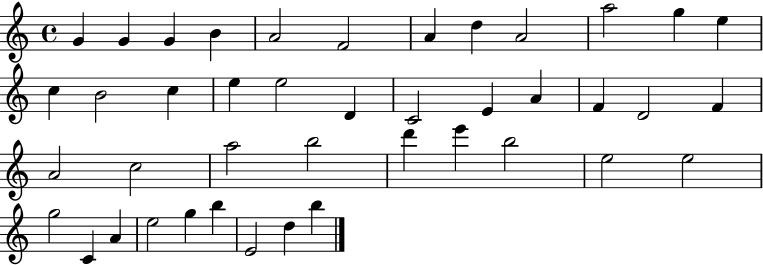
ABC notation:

X:1
T:
M:C
L:1/8
K:C
G2 G2 G2 B2 | A4 F4 | A2 d2 A4 | a4 g2 e2 |
c2 B4 c2 | e2 e4 D2 | C4 E2 A2 | F2 D4 F2 |
A4 c4 | a4 b4 | d'2 e'2 b4 | e4 e4 |
g4 C2 A2 | e4 g2 b2 | E4 d2 b2 |]